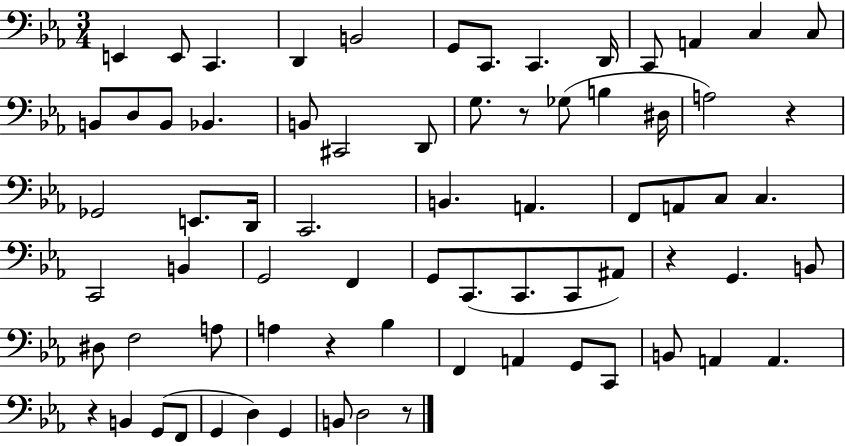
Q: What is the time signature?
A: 3/4